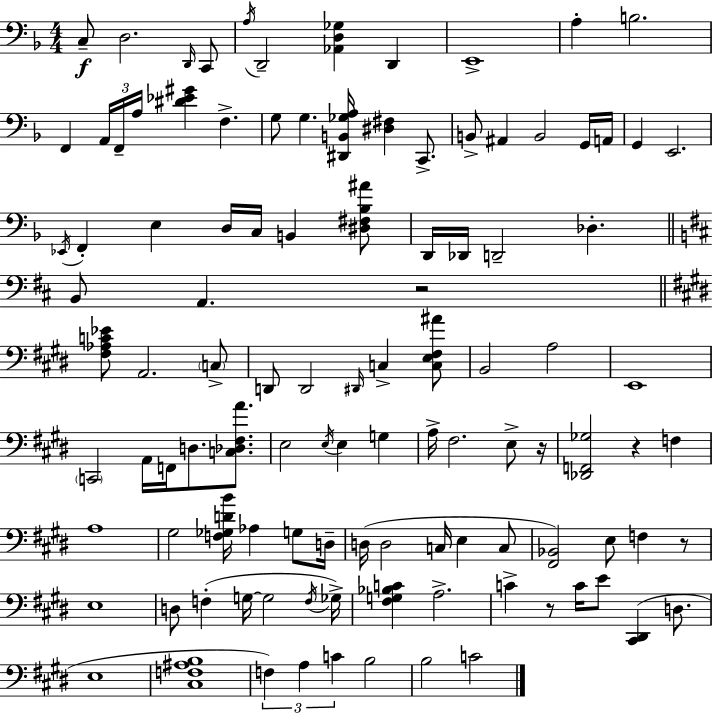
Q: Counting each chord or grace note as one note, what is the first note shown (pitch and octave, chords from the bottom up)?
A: C3